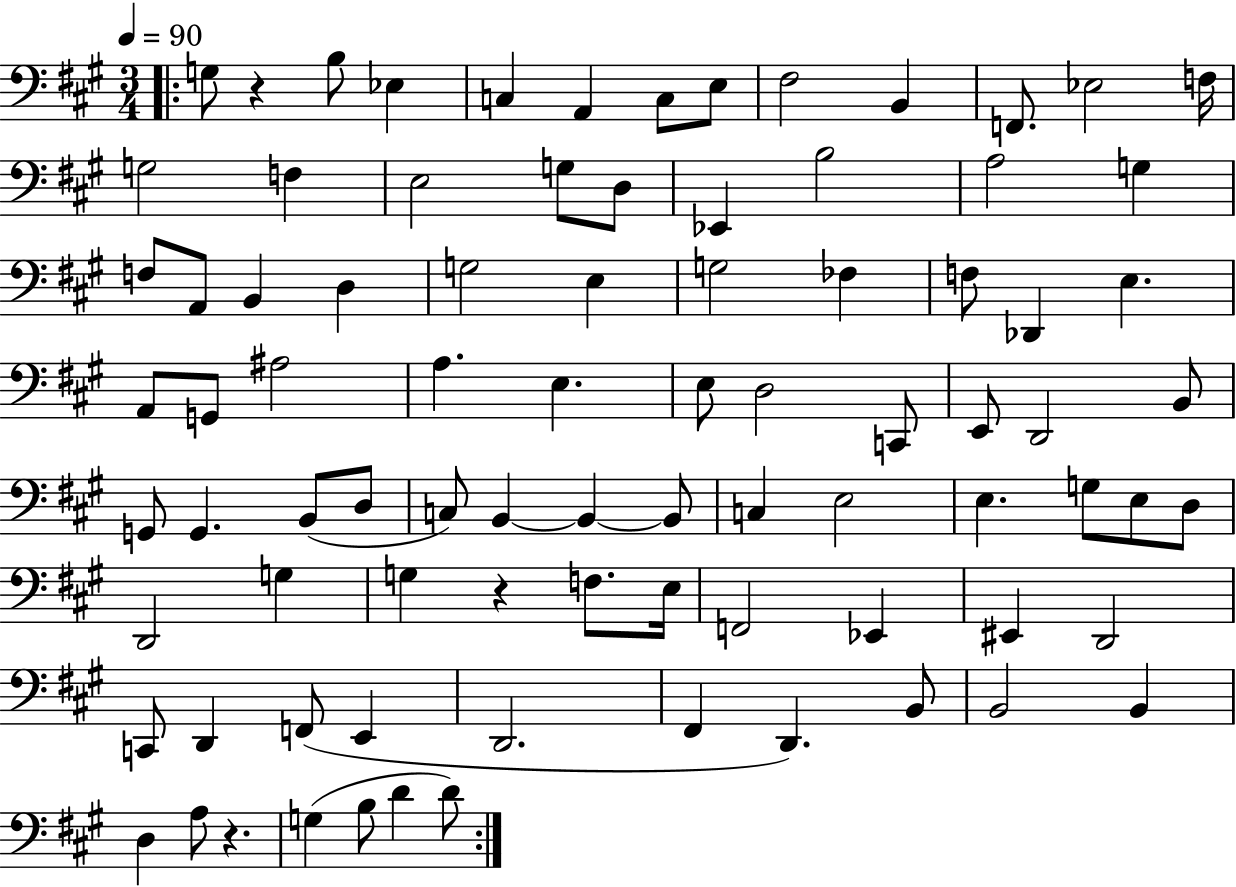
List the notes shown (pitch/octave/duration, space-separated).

G3/e R/q B3/e Eb3/q C3/q A2/q C3/e E3/e F#3/h B2/q F2/e. Eb3/h F3/s G3/h F3/q E3/h G3/e D3/e Eb2/q B3/h A3/h G3/q F3/e A2/e B2/q D3/q G3/h E3/q G3/h Fb3/q F3/e Db2/q E3/q. A2/e G2/e A#3/h A3/q. E3/q. E3/e D3/h C2/e E2/e D2/h B2/e G2/e G2/q. B2/e D3/e C3/e B2/q B2/q B2/e C3/q E3/h E3/q. G3/e E3/e D3/e D2/h G3/q G3/q R/q F3/e. E3/s F2/h Eb2/q E#2/q D2/h C2/e D2/q F2/e E2/q D2/h. F#2/q D2/q. B2/e B2/h B2/q D3/q A3/e R/q. G3/q B3/e D4/q D4/e